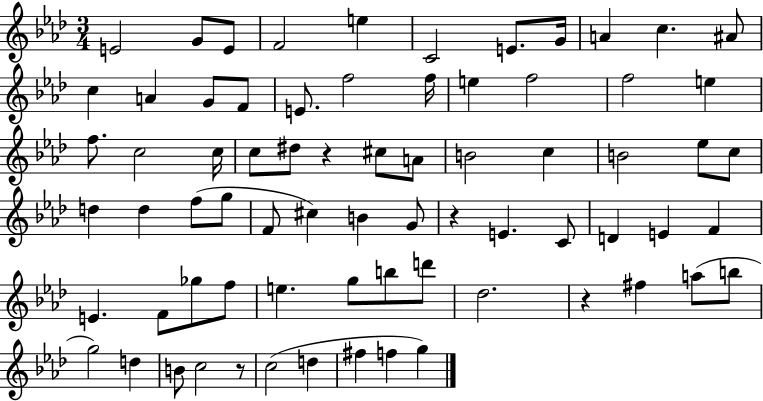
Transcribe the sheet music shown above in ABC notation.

X:1
T:
M:3/4
L:1/8
K:Ab
=E4 G =E | F4 =e2 | C4 =E3/2 G/2 | =A2 c3 ^A |
c2 =A2 G F | =E3/2 f4 f/2 | =e2 f4 | f4 =e2 |
f3/2 c4 c/2 | c ^d z2 ^c =A | =B4 c2 | =B4 e c |
=d2 =d2 (f g | F ^c2) =B2 G | z2 =E3 C | =D2 =E2 F2 |
=E3 F _g f | =e3 g =b =d' | d6 | z2 ^f2 (=a =b |
g4) =d2 | =B c4 z | (c4 =d2 | ^f2 =f2 g2) |]